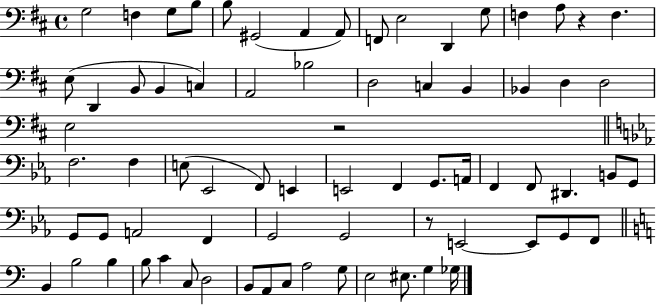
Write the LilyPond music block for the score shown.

{
  \clef bass
  \time 4/4
  \defaultTimeSignature
  \key d \major
  g2 f4 g8 b8 | b8 gis,2( a,4 a,8) | f,8 e2 d,4 g8 | f4 a8 r4 f4. | \break e8( d,4 b,8 b,4 c4) | a,2 bes2 | d2 c4 b,4 | bes,4 d4 d2 | \break e2 r2 | \bar "||" \break \key c \minor f2. f4 | e8( ees,2 f,8) e,4 | e,2 f,4 g,8. a,16 | f,4 f,8 dis,4. b,8 g,8 | \break g,8 g,8 a,2 f,4 | g,2 g,2 | r8 e,2~ e,8 g,8 f,8 | \bar "||" \break \key a \minor b,4 b2 b4 | b8 c'4 c8 d2 | b,8 a,8 c8 a2 g8 | e2 eis8. g4 ges16 | \break \bar "|."
}